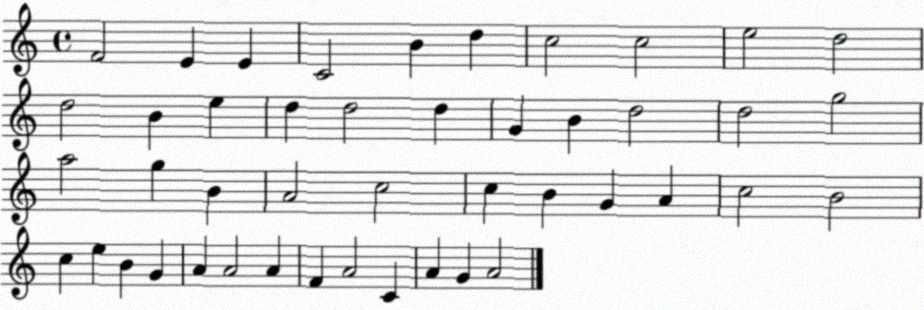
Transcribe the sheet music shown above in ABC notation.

X:1
T:
M:C
L:1/8
K:C
F4 E2 E2 | C4 B2 d2 | c4 c4 | e4 d4 |
d4 B2 e2 | d2 d4 d2 | G2 B2 d4 | d4 g4 |
a4 g2 B2 | A4 c4 | c2 B2 G2 A2 | c4 B4 |
c2 e2 B2 G2 | A2 A4 A2 | F2 A4 C2 | A2 G2 A4 |]